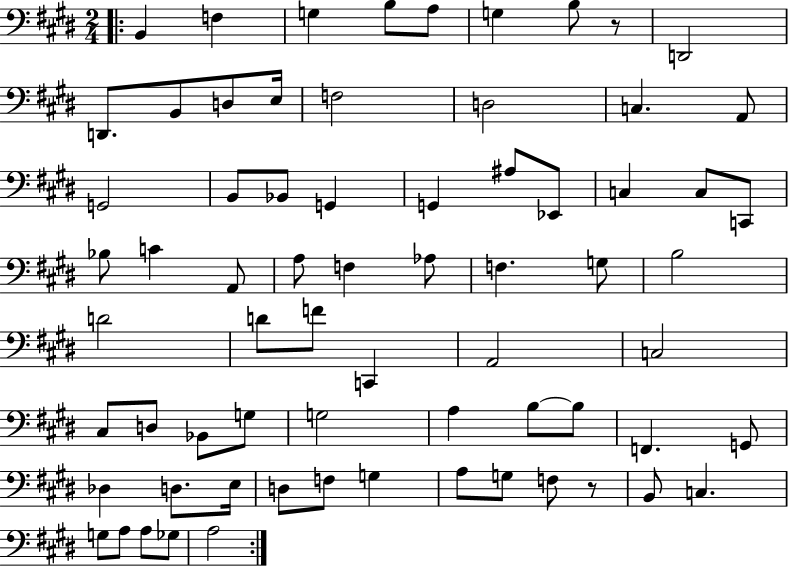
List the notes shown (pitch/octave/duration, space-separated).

B2/q F3/q G3/q B3/e A3/e G3/q B3/e R/e D2/h D2/e. B2/e D3/e E3/s F3/h D3/h C3/q. A2/e G2/h B2/e Bb2/e G2/q G2/q A#3/e Eb2/e C3/q C3/e C2/e Bb3/e C4/q A2/e A3/e F3/q Ab3/e F3/q. G3/e B3/h D4/h D4/e F4/e C2/q A2/h C3/h C#3/e D3/e Bb2/e G3/e G3/h A3/q B3/e B3/e F2/q. G2/e Db3/q D3/e. E3/s D3/e F3/e G3/q A3/e G3/e F3/e R/e B2/e C3/q. G3/e A3/e A3/e Gb3/e A3/h